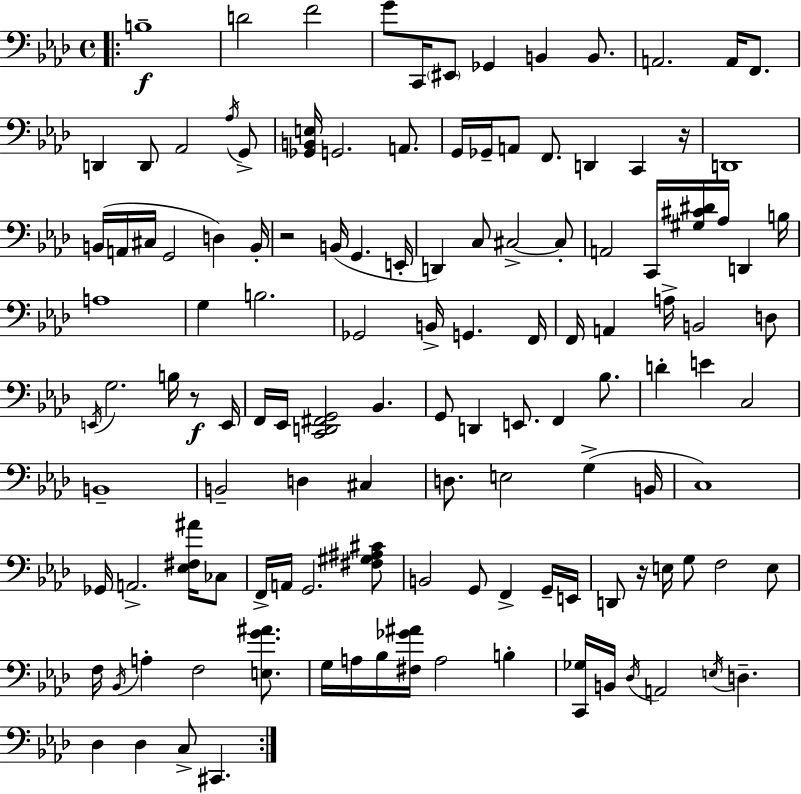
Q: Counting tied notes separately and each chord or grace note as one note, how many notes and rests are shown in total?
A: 126